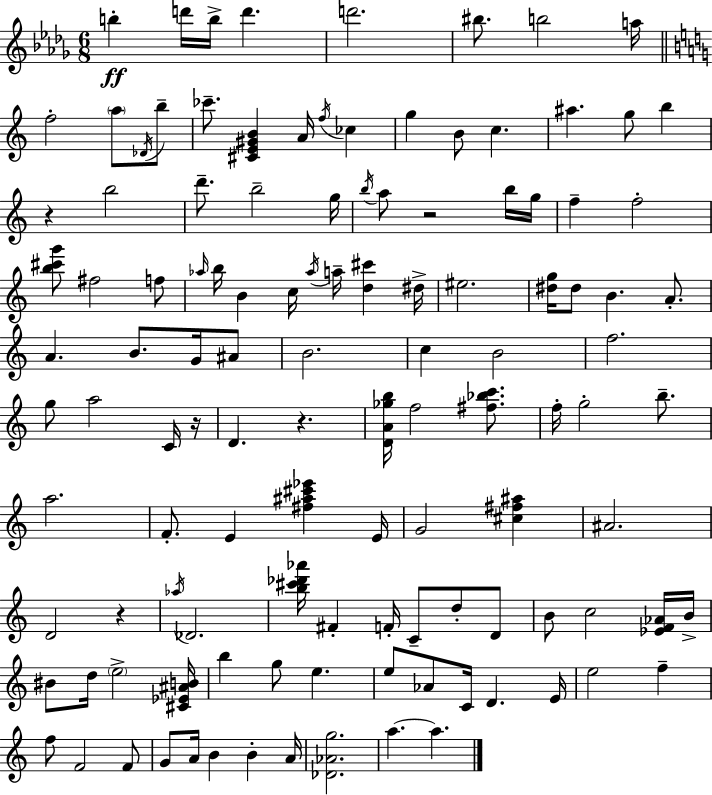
B5/q D6/s B5/s D6/q. D6/h. B#5/e. B5/h A5/s F5/h A5/e {Db4/s} B5/e Cb6/e. [C#4,E4,G#4,B4]/q A4/s {F5/s} Cb5/q G5/q B4/e C5/q. A#5/q. G5/e B5/q R/q B5/h D6/e. B5/h G5/s {B5/s} A5/e R/h B5/s G5/s F5/q F5/h [B5,C#6,G6]/e F#5/h F5/e {Ab5/s} B5/s B4/q C5/s {Ab5/s} A5/s [D5,C#6]/q D#5/s E#5/h. [D#5,G5]/s D#5/e B4/q. A4/e. A4/q. B4/e. G4/s A#4/e B4/h. C5/q B4/h F5/h. G5/e A5/h C4/s R/s D4/q. R/q. [D4,A4,Gb5,B5]/s F5/h [F#5,Bb5,C6]/e. F5/s G5/h B5/e. A5/h. F4/e. E4/q [F#5,A#5,C#6,Eb6]/q E4/s G4/h [C#5,F#5,A#5]/q A#4/h. D4/h R/q {Ab5/s} Db4/h. [B5,C#6,Db6,Ab6]/s F#4/q F4/s C4/e D5/e D4/e B4/e C5/h [Eb4,F4,Ab4]/s B4/s B#4/e D5/s E5/h [C#4,Eb4,A#4,B4]/s B5/q G5/e E5/q. E5/e Ab4/e C4/s D4/q. E4/s E5/h F5/q F5/e F4/h F4/e G4/e A4/s B4/q B4/q A4/s [Db4,Ab4,G5]/h. A5/q. A5/q.